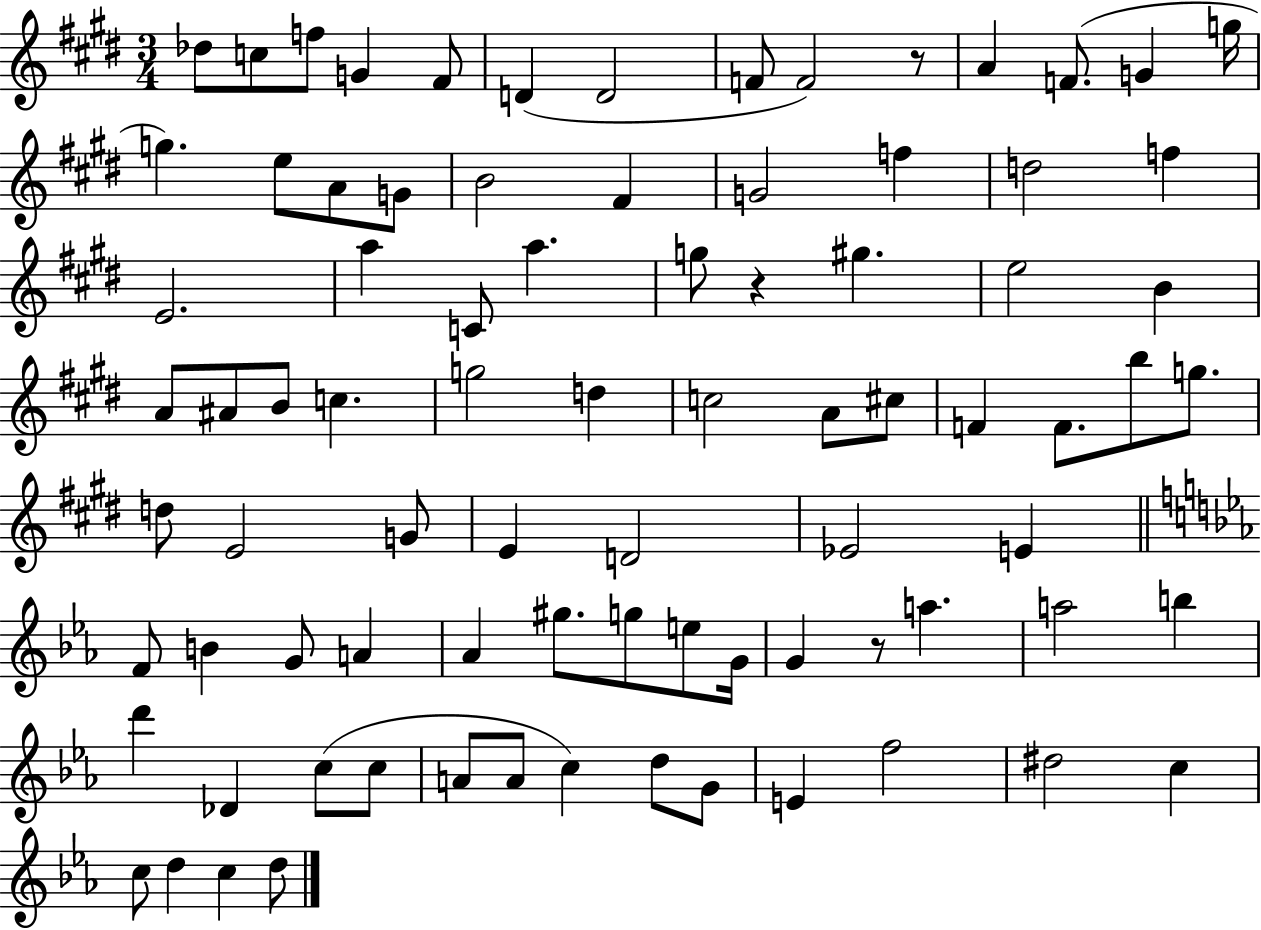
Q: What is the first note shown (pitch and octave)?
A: Db5